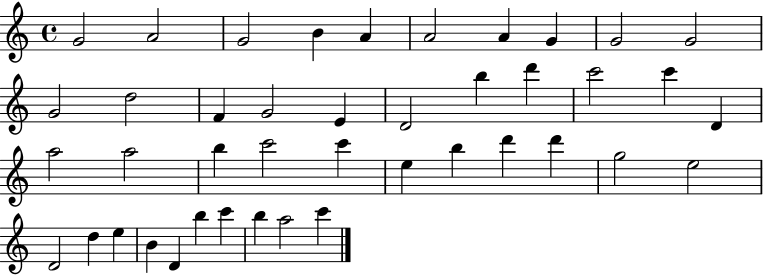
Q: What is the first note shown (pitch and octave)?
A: G4